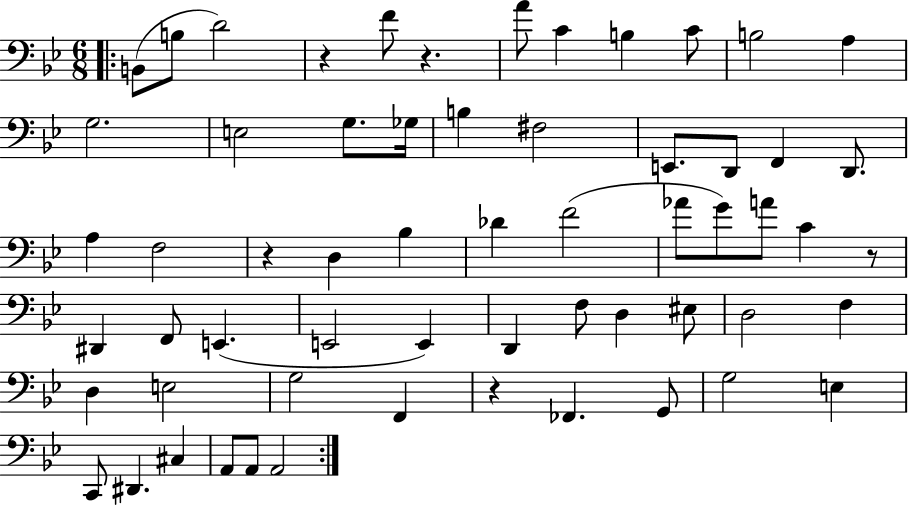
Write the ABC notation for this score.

X:1
T:
M:6/8
L:1/8
K:Bb clef=bass
|: (=B,, =B, D4) | z2 F z3 | A C2 =B,2 C | =B,4 A,2 |
G,6 | =E,4 G,3/2 _G,/2 | =B,2 ^F,4 | =E,,3/2 D,, F,,2 D,,3/2 |
A,2 F,4 | z2 D,2 B,2 | _D2 (F4 | _A G) =A C2 z |
^D,,2 F,, (=E,,3 | =E,,4 =E,,2) | D,,2 F, D,2 ^E, | D,4 F,2 |
D,2 =E,4 | G,4 F,,2 | z2 _F,,3 G,, | G,4 =E,2 |
C,, ^D,,3 ^C,2 | A,, A,, A,,4 :|